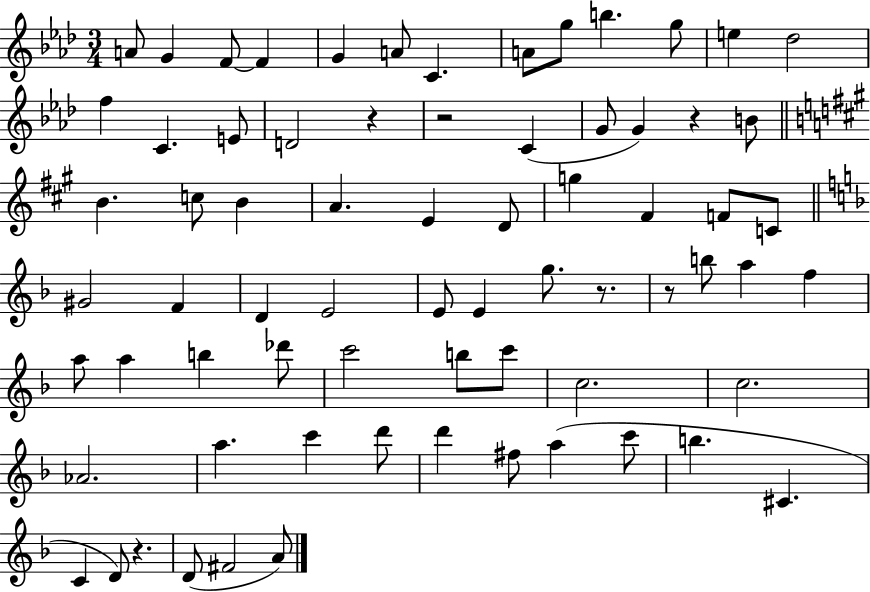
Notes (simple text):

A4/e G4/q F4/e F4/q G4/q A4/e C4/q. A4/e G5/e B5/q. G5/e E5/q Db5/h F5/q C4/q. E4/e D4/h R/q R/h C4/q G4/e G4/q R/q B4/e B4/q. C5/e B4/q A4/q. E4/q D4/e G5/q F#4/q F4/e C4/e G#4/h F4/q D4/q E4/h E4/e E4/q G5/e. R/e. R/e B5/e A5/q F5/q A5/e A5/q B5/q Db6/e C6/h B5/e C6/e C5/h. C5/h. Ab4/h. A5/q. C6/q D6/e D6/q F#5/e A5/q C6/e B5/q. C#4/q. C4/q D4/e R/q. D4/e F#4/h A4/e